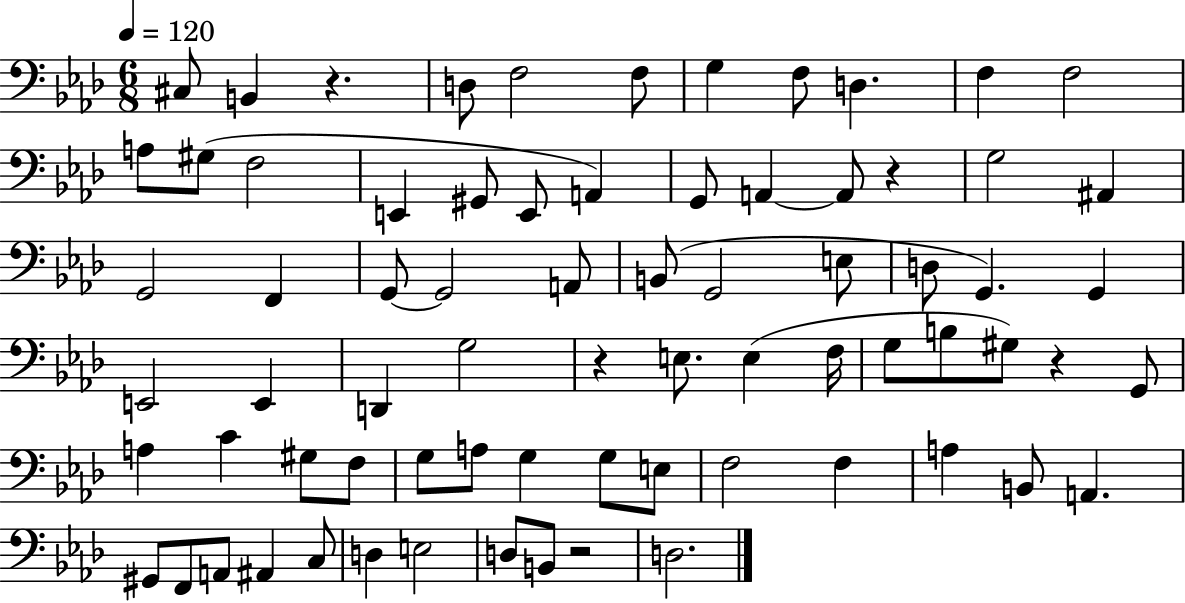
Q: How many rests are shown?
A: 5